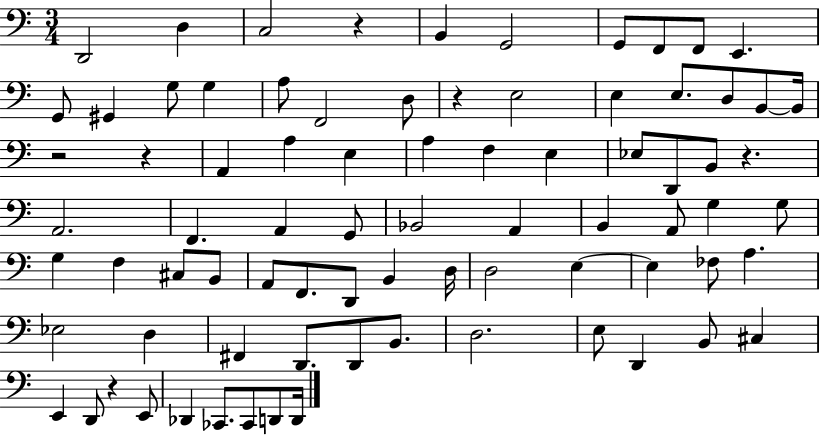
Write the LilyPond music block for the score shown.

{
  \clef bass
  \numericTimeSignature
  \time 3/4
  \key c \major
  d,2 d4 | c2 r4 | b,4 g,2 | g,8 f,8 f,8 e,4. | \break g,8 gis,4 g8 g4 | a8 f,2 d8 | r4 e2 | e4 e8. d8 b,8~ b,16 | \break r2 r4 | a,4 a4 e4 | a4 f4 e4 | ees8 d,8 b,8 r4. | \break a,2. | f,4. a,4 g,8 | bes,2 a,4 | b,4 a,8 g4 g8 | \break g4 f4 cis8 b,8 | a,8 f,8. d,8 b,4 d16 | d2 e4~ | e4 fes8 a4. | \break ees2 d4 | fis,4 d,8. d,8 b,8. | d2. | e8 d,4 b,8 cis4 | \break e,4 d,8 r4 e,8 | des,4 ces,8. ces,8 d,8 d,16 | \bar "|."
}